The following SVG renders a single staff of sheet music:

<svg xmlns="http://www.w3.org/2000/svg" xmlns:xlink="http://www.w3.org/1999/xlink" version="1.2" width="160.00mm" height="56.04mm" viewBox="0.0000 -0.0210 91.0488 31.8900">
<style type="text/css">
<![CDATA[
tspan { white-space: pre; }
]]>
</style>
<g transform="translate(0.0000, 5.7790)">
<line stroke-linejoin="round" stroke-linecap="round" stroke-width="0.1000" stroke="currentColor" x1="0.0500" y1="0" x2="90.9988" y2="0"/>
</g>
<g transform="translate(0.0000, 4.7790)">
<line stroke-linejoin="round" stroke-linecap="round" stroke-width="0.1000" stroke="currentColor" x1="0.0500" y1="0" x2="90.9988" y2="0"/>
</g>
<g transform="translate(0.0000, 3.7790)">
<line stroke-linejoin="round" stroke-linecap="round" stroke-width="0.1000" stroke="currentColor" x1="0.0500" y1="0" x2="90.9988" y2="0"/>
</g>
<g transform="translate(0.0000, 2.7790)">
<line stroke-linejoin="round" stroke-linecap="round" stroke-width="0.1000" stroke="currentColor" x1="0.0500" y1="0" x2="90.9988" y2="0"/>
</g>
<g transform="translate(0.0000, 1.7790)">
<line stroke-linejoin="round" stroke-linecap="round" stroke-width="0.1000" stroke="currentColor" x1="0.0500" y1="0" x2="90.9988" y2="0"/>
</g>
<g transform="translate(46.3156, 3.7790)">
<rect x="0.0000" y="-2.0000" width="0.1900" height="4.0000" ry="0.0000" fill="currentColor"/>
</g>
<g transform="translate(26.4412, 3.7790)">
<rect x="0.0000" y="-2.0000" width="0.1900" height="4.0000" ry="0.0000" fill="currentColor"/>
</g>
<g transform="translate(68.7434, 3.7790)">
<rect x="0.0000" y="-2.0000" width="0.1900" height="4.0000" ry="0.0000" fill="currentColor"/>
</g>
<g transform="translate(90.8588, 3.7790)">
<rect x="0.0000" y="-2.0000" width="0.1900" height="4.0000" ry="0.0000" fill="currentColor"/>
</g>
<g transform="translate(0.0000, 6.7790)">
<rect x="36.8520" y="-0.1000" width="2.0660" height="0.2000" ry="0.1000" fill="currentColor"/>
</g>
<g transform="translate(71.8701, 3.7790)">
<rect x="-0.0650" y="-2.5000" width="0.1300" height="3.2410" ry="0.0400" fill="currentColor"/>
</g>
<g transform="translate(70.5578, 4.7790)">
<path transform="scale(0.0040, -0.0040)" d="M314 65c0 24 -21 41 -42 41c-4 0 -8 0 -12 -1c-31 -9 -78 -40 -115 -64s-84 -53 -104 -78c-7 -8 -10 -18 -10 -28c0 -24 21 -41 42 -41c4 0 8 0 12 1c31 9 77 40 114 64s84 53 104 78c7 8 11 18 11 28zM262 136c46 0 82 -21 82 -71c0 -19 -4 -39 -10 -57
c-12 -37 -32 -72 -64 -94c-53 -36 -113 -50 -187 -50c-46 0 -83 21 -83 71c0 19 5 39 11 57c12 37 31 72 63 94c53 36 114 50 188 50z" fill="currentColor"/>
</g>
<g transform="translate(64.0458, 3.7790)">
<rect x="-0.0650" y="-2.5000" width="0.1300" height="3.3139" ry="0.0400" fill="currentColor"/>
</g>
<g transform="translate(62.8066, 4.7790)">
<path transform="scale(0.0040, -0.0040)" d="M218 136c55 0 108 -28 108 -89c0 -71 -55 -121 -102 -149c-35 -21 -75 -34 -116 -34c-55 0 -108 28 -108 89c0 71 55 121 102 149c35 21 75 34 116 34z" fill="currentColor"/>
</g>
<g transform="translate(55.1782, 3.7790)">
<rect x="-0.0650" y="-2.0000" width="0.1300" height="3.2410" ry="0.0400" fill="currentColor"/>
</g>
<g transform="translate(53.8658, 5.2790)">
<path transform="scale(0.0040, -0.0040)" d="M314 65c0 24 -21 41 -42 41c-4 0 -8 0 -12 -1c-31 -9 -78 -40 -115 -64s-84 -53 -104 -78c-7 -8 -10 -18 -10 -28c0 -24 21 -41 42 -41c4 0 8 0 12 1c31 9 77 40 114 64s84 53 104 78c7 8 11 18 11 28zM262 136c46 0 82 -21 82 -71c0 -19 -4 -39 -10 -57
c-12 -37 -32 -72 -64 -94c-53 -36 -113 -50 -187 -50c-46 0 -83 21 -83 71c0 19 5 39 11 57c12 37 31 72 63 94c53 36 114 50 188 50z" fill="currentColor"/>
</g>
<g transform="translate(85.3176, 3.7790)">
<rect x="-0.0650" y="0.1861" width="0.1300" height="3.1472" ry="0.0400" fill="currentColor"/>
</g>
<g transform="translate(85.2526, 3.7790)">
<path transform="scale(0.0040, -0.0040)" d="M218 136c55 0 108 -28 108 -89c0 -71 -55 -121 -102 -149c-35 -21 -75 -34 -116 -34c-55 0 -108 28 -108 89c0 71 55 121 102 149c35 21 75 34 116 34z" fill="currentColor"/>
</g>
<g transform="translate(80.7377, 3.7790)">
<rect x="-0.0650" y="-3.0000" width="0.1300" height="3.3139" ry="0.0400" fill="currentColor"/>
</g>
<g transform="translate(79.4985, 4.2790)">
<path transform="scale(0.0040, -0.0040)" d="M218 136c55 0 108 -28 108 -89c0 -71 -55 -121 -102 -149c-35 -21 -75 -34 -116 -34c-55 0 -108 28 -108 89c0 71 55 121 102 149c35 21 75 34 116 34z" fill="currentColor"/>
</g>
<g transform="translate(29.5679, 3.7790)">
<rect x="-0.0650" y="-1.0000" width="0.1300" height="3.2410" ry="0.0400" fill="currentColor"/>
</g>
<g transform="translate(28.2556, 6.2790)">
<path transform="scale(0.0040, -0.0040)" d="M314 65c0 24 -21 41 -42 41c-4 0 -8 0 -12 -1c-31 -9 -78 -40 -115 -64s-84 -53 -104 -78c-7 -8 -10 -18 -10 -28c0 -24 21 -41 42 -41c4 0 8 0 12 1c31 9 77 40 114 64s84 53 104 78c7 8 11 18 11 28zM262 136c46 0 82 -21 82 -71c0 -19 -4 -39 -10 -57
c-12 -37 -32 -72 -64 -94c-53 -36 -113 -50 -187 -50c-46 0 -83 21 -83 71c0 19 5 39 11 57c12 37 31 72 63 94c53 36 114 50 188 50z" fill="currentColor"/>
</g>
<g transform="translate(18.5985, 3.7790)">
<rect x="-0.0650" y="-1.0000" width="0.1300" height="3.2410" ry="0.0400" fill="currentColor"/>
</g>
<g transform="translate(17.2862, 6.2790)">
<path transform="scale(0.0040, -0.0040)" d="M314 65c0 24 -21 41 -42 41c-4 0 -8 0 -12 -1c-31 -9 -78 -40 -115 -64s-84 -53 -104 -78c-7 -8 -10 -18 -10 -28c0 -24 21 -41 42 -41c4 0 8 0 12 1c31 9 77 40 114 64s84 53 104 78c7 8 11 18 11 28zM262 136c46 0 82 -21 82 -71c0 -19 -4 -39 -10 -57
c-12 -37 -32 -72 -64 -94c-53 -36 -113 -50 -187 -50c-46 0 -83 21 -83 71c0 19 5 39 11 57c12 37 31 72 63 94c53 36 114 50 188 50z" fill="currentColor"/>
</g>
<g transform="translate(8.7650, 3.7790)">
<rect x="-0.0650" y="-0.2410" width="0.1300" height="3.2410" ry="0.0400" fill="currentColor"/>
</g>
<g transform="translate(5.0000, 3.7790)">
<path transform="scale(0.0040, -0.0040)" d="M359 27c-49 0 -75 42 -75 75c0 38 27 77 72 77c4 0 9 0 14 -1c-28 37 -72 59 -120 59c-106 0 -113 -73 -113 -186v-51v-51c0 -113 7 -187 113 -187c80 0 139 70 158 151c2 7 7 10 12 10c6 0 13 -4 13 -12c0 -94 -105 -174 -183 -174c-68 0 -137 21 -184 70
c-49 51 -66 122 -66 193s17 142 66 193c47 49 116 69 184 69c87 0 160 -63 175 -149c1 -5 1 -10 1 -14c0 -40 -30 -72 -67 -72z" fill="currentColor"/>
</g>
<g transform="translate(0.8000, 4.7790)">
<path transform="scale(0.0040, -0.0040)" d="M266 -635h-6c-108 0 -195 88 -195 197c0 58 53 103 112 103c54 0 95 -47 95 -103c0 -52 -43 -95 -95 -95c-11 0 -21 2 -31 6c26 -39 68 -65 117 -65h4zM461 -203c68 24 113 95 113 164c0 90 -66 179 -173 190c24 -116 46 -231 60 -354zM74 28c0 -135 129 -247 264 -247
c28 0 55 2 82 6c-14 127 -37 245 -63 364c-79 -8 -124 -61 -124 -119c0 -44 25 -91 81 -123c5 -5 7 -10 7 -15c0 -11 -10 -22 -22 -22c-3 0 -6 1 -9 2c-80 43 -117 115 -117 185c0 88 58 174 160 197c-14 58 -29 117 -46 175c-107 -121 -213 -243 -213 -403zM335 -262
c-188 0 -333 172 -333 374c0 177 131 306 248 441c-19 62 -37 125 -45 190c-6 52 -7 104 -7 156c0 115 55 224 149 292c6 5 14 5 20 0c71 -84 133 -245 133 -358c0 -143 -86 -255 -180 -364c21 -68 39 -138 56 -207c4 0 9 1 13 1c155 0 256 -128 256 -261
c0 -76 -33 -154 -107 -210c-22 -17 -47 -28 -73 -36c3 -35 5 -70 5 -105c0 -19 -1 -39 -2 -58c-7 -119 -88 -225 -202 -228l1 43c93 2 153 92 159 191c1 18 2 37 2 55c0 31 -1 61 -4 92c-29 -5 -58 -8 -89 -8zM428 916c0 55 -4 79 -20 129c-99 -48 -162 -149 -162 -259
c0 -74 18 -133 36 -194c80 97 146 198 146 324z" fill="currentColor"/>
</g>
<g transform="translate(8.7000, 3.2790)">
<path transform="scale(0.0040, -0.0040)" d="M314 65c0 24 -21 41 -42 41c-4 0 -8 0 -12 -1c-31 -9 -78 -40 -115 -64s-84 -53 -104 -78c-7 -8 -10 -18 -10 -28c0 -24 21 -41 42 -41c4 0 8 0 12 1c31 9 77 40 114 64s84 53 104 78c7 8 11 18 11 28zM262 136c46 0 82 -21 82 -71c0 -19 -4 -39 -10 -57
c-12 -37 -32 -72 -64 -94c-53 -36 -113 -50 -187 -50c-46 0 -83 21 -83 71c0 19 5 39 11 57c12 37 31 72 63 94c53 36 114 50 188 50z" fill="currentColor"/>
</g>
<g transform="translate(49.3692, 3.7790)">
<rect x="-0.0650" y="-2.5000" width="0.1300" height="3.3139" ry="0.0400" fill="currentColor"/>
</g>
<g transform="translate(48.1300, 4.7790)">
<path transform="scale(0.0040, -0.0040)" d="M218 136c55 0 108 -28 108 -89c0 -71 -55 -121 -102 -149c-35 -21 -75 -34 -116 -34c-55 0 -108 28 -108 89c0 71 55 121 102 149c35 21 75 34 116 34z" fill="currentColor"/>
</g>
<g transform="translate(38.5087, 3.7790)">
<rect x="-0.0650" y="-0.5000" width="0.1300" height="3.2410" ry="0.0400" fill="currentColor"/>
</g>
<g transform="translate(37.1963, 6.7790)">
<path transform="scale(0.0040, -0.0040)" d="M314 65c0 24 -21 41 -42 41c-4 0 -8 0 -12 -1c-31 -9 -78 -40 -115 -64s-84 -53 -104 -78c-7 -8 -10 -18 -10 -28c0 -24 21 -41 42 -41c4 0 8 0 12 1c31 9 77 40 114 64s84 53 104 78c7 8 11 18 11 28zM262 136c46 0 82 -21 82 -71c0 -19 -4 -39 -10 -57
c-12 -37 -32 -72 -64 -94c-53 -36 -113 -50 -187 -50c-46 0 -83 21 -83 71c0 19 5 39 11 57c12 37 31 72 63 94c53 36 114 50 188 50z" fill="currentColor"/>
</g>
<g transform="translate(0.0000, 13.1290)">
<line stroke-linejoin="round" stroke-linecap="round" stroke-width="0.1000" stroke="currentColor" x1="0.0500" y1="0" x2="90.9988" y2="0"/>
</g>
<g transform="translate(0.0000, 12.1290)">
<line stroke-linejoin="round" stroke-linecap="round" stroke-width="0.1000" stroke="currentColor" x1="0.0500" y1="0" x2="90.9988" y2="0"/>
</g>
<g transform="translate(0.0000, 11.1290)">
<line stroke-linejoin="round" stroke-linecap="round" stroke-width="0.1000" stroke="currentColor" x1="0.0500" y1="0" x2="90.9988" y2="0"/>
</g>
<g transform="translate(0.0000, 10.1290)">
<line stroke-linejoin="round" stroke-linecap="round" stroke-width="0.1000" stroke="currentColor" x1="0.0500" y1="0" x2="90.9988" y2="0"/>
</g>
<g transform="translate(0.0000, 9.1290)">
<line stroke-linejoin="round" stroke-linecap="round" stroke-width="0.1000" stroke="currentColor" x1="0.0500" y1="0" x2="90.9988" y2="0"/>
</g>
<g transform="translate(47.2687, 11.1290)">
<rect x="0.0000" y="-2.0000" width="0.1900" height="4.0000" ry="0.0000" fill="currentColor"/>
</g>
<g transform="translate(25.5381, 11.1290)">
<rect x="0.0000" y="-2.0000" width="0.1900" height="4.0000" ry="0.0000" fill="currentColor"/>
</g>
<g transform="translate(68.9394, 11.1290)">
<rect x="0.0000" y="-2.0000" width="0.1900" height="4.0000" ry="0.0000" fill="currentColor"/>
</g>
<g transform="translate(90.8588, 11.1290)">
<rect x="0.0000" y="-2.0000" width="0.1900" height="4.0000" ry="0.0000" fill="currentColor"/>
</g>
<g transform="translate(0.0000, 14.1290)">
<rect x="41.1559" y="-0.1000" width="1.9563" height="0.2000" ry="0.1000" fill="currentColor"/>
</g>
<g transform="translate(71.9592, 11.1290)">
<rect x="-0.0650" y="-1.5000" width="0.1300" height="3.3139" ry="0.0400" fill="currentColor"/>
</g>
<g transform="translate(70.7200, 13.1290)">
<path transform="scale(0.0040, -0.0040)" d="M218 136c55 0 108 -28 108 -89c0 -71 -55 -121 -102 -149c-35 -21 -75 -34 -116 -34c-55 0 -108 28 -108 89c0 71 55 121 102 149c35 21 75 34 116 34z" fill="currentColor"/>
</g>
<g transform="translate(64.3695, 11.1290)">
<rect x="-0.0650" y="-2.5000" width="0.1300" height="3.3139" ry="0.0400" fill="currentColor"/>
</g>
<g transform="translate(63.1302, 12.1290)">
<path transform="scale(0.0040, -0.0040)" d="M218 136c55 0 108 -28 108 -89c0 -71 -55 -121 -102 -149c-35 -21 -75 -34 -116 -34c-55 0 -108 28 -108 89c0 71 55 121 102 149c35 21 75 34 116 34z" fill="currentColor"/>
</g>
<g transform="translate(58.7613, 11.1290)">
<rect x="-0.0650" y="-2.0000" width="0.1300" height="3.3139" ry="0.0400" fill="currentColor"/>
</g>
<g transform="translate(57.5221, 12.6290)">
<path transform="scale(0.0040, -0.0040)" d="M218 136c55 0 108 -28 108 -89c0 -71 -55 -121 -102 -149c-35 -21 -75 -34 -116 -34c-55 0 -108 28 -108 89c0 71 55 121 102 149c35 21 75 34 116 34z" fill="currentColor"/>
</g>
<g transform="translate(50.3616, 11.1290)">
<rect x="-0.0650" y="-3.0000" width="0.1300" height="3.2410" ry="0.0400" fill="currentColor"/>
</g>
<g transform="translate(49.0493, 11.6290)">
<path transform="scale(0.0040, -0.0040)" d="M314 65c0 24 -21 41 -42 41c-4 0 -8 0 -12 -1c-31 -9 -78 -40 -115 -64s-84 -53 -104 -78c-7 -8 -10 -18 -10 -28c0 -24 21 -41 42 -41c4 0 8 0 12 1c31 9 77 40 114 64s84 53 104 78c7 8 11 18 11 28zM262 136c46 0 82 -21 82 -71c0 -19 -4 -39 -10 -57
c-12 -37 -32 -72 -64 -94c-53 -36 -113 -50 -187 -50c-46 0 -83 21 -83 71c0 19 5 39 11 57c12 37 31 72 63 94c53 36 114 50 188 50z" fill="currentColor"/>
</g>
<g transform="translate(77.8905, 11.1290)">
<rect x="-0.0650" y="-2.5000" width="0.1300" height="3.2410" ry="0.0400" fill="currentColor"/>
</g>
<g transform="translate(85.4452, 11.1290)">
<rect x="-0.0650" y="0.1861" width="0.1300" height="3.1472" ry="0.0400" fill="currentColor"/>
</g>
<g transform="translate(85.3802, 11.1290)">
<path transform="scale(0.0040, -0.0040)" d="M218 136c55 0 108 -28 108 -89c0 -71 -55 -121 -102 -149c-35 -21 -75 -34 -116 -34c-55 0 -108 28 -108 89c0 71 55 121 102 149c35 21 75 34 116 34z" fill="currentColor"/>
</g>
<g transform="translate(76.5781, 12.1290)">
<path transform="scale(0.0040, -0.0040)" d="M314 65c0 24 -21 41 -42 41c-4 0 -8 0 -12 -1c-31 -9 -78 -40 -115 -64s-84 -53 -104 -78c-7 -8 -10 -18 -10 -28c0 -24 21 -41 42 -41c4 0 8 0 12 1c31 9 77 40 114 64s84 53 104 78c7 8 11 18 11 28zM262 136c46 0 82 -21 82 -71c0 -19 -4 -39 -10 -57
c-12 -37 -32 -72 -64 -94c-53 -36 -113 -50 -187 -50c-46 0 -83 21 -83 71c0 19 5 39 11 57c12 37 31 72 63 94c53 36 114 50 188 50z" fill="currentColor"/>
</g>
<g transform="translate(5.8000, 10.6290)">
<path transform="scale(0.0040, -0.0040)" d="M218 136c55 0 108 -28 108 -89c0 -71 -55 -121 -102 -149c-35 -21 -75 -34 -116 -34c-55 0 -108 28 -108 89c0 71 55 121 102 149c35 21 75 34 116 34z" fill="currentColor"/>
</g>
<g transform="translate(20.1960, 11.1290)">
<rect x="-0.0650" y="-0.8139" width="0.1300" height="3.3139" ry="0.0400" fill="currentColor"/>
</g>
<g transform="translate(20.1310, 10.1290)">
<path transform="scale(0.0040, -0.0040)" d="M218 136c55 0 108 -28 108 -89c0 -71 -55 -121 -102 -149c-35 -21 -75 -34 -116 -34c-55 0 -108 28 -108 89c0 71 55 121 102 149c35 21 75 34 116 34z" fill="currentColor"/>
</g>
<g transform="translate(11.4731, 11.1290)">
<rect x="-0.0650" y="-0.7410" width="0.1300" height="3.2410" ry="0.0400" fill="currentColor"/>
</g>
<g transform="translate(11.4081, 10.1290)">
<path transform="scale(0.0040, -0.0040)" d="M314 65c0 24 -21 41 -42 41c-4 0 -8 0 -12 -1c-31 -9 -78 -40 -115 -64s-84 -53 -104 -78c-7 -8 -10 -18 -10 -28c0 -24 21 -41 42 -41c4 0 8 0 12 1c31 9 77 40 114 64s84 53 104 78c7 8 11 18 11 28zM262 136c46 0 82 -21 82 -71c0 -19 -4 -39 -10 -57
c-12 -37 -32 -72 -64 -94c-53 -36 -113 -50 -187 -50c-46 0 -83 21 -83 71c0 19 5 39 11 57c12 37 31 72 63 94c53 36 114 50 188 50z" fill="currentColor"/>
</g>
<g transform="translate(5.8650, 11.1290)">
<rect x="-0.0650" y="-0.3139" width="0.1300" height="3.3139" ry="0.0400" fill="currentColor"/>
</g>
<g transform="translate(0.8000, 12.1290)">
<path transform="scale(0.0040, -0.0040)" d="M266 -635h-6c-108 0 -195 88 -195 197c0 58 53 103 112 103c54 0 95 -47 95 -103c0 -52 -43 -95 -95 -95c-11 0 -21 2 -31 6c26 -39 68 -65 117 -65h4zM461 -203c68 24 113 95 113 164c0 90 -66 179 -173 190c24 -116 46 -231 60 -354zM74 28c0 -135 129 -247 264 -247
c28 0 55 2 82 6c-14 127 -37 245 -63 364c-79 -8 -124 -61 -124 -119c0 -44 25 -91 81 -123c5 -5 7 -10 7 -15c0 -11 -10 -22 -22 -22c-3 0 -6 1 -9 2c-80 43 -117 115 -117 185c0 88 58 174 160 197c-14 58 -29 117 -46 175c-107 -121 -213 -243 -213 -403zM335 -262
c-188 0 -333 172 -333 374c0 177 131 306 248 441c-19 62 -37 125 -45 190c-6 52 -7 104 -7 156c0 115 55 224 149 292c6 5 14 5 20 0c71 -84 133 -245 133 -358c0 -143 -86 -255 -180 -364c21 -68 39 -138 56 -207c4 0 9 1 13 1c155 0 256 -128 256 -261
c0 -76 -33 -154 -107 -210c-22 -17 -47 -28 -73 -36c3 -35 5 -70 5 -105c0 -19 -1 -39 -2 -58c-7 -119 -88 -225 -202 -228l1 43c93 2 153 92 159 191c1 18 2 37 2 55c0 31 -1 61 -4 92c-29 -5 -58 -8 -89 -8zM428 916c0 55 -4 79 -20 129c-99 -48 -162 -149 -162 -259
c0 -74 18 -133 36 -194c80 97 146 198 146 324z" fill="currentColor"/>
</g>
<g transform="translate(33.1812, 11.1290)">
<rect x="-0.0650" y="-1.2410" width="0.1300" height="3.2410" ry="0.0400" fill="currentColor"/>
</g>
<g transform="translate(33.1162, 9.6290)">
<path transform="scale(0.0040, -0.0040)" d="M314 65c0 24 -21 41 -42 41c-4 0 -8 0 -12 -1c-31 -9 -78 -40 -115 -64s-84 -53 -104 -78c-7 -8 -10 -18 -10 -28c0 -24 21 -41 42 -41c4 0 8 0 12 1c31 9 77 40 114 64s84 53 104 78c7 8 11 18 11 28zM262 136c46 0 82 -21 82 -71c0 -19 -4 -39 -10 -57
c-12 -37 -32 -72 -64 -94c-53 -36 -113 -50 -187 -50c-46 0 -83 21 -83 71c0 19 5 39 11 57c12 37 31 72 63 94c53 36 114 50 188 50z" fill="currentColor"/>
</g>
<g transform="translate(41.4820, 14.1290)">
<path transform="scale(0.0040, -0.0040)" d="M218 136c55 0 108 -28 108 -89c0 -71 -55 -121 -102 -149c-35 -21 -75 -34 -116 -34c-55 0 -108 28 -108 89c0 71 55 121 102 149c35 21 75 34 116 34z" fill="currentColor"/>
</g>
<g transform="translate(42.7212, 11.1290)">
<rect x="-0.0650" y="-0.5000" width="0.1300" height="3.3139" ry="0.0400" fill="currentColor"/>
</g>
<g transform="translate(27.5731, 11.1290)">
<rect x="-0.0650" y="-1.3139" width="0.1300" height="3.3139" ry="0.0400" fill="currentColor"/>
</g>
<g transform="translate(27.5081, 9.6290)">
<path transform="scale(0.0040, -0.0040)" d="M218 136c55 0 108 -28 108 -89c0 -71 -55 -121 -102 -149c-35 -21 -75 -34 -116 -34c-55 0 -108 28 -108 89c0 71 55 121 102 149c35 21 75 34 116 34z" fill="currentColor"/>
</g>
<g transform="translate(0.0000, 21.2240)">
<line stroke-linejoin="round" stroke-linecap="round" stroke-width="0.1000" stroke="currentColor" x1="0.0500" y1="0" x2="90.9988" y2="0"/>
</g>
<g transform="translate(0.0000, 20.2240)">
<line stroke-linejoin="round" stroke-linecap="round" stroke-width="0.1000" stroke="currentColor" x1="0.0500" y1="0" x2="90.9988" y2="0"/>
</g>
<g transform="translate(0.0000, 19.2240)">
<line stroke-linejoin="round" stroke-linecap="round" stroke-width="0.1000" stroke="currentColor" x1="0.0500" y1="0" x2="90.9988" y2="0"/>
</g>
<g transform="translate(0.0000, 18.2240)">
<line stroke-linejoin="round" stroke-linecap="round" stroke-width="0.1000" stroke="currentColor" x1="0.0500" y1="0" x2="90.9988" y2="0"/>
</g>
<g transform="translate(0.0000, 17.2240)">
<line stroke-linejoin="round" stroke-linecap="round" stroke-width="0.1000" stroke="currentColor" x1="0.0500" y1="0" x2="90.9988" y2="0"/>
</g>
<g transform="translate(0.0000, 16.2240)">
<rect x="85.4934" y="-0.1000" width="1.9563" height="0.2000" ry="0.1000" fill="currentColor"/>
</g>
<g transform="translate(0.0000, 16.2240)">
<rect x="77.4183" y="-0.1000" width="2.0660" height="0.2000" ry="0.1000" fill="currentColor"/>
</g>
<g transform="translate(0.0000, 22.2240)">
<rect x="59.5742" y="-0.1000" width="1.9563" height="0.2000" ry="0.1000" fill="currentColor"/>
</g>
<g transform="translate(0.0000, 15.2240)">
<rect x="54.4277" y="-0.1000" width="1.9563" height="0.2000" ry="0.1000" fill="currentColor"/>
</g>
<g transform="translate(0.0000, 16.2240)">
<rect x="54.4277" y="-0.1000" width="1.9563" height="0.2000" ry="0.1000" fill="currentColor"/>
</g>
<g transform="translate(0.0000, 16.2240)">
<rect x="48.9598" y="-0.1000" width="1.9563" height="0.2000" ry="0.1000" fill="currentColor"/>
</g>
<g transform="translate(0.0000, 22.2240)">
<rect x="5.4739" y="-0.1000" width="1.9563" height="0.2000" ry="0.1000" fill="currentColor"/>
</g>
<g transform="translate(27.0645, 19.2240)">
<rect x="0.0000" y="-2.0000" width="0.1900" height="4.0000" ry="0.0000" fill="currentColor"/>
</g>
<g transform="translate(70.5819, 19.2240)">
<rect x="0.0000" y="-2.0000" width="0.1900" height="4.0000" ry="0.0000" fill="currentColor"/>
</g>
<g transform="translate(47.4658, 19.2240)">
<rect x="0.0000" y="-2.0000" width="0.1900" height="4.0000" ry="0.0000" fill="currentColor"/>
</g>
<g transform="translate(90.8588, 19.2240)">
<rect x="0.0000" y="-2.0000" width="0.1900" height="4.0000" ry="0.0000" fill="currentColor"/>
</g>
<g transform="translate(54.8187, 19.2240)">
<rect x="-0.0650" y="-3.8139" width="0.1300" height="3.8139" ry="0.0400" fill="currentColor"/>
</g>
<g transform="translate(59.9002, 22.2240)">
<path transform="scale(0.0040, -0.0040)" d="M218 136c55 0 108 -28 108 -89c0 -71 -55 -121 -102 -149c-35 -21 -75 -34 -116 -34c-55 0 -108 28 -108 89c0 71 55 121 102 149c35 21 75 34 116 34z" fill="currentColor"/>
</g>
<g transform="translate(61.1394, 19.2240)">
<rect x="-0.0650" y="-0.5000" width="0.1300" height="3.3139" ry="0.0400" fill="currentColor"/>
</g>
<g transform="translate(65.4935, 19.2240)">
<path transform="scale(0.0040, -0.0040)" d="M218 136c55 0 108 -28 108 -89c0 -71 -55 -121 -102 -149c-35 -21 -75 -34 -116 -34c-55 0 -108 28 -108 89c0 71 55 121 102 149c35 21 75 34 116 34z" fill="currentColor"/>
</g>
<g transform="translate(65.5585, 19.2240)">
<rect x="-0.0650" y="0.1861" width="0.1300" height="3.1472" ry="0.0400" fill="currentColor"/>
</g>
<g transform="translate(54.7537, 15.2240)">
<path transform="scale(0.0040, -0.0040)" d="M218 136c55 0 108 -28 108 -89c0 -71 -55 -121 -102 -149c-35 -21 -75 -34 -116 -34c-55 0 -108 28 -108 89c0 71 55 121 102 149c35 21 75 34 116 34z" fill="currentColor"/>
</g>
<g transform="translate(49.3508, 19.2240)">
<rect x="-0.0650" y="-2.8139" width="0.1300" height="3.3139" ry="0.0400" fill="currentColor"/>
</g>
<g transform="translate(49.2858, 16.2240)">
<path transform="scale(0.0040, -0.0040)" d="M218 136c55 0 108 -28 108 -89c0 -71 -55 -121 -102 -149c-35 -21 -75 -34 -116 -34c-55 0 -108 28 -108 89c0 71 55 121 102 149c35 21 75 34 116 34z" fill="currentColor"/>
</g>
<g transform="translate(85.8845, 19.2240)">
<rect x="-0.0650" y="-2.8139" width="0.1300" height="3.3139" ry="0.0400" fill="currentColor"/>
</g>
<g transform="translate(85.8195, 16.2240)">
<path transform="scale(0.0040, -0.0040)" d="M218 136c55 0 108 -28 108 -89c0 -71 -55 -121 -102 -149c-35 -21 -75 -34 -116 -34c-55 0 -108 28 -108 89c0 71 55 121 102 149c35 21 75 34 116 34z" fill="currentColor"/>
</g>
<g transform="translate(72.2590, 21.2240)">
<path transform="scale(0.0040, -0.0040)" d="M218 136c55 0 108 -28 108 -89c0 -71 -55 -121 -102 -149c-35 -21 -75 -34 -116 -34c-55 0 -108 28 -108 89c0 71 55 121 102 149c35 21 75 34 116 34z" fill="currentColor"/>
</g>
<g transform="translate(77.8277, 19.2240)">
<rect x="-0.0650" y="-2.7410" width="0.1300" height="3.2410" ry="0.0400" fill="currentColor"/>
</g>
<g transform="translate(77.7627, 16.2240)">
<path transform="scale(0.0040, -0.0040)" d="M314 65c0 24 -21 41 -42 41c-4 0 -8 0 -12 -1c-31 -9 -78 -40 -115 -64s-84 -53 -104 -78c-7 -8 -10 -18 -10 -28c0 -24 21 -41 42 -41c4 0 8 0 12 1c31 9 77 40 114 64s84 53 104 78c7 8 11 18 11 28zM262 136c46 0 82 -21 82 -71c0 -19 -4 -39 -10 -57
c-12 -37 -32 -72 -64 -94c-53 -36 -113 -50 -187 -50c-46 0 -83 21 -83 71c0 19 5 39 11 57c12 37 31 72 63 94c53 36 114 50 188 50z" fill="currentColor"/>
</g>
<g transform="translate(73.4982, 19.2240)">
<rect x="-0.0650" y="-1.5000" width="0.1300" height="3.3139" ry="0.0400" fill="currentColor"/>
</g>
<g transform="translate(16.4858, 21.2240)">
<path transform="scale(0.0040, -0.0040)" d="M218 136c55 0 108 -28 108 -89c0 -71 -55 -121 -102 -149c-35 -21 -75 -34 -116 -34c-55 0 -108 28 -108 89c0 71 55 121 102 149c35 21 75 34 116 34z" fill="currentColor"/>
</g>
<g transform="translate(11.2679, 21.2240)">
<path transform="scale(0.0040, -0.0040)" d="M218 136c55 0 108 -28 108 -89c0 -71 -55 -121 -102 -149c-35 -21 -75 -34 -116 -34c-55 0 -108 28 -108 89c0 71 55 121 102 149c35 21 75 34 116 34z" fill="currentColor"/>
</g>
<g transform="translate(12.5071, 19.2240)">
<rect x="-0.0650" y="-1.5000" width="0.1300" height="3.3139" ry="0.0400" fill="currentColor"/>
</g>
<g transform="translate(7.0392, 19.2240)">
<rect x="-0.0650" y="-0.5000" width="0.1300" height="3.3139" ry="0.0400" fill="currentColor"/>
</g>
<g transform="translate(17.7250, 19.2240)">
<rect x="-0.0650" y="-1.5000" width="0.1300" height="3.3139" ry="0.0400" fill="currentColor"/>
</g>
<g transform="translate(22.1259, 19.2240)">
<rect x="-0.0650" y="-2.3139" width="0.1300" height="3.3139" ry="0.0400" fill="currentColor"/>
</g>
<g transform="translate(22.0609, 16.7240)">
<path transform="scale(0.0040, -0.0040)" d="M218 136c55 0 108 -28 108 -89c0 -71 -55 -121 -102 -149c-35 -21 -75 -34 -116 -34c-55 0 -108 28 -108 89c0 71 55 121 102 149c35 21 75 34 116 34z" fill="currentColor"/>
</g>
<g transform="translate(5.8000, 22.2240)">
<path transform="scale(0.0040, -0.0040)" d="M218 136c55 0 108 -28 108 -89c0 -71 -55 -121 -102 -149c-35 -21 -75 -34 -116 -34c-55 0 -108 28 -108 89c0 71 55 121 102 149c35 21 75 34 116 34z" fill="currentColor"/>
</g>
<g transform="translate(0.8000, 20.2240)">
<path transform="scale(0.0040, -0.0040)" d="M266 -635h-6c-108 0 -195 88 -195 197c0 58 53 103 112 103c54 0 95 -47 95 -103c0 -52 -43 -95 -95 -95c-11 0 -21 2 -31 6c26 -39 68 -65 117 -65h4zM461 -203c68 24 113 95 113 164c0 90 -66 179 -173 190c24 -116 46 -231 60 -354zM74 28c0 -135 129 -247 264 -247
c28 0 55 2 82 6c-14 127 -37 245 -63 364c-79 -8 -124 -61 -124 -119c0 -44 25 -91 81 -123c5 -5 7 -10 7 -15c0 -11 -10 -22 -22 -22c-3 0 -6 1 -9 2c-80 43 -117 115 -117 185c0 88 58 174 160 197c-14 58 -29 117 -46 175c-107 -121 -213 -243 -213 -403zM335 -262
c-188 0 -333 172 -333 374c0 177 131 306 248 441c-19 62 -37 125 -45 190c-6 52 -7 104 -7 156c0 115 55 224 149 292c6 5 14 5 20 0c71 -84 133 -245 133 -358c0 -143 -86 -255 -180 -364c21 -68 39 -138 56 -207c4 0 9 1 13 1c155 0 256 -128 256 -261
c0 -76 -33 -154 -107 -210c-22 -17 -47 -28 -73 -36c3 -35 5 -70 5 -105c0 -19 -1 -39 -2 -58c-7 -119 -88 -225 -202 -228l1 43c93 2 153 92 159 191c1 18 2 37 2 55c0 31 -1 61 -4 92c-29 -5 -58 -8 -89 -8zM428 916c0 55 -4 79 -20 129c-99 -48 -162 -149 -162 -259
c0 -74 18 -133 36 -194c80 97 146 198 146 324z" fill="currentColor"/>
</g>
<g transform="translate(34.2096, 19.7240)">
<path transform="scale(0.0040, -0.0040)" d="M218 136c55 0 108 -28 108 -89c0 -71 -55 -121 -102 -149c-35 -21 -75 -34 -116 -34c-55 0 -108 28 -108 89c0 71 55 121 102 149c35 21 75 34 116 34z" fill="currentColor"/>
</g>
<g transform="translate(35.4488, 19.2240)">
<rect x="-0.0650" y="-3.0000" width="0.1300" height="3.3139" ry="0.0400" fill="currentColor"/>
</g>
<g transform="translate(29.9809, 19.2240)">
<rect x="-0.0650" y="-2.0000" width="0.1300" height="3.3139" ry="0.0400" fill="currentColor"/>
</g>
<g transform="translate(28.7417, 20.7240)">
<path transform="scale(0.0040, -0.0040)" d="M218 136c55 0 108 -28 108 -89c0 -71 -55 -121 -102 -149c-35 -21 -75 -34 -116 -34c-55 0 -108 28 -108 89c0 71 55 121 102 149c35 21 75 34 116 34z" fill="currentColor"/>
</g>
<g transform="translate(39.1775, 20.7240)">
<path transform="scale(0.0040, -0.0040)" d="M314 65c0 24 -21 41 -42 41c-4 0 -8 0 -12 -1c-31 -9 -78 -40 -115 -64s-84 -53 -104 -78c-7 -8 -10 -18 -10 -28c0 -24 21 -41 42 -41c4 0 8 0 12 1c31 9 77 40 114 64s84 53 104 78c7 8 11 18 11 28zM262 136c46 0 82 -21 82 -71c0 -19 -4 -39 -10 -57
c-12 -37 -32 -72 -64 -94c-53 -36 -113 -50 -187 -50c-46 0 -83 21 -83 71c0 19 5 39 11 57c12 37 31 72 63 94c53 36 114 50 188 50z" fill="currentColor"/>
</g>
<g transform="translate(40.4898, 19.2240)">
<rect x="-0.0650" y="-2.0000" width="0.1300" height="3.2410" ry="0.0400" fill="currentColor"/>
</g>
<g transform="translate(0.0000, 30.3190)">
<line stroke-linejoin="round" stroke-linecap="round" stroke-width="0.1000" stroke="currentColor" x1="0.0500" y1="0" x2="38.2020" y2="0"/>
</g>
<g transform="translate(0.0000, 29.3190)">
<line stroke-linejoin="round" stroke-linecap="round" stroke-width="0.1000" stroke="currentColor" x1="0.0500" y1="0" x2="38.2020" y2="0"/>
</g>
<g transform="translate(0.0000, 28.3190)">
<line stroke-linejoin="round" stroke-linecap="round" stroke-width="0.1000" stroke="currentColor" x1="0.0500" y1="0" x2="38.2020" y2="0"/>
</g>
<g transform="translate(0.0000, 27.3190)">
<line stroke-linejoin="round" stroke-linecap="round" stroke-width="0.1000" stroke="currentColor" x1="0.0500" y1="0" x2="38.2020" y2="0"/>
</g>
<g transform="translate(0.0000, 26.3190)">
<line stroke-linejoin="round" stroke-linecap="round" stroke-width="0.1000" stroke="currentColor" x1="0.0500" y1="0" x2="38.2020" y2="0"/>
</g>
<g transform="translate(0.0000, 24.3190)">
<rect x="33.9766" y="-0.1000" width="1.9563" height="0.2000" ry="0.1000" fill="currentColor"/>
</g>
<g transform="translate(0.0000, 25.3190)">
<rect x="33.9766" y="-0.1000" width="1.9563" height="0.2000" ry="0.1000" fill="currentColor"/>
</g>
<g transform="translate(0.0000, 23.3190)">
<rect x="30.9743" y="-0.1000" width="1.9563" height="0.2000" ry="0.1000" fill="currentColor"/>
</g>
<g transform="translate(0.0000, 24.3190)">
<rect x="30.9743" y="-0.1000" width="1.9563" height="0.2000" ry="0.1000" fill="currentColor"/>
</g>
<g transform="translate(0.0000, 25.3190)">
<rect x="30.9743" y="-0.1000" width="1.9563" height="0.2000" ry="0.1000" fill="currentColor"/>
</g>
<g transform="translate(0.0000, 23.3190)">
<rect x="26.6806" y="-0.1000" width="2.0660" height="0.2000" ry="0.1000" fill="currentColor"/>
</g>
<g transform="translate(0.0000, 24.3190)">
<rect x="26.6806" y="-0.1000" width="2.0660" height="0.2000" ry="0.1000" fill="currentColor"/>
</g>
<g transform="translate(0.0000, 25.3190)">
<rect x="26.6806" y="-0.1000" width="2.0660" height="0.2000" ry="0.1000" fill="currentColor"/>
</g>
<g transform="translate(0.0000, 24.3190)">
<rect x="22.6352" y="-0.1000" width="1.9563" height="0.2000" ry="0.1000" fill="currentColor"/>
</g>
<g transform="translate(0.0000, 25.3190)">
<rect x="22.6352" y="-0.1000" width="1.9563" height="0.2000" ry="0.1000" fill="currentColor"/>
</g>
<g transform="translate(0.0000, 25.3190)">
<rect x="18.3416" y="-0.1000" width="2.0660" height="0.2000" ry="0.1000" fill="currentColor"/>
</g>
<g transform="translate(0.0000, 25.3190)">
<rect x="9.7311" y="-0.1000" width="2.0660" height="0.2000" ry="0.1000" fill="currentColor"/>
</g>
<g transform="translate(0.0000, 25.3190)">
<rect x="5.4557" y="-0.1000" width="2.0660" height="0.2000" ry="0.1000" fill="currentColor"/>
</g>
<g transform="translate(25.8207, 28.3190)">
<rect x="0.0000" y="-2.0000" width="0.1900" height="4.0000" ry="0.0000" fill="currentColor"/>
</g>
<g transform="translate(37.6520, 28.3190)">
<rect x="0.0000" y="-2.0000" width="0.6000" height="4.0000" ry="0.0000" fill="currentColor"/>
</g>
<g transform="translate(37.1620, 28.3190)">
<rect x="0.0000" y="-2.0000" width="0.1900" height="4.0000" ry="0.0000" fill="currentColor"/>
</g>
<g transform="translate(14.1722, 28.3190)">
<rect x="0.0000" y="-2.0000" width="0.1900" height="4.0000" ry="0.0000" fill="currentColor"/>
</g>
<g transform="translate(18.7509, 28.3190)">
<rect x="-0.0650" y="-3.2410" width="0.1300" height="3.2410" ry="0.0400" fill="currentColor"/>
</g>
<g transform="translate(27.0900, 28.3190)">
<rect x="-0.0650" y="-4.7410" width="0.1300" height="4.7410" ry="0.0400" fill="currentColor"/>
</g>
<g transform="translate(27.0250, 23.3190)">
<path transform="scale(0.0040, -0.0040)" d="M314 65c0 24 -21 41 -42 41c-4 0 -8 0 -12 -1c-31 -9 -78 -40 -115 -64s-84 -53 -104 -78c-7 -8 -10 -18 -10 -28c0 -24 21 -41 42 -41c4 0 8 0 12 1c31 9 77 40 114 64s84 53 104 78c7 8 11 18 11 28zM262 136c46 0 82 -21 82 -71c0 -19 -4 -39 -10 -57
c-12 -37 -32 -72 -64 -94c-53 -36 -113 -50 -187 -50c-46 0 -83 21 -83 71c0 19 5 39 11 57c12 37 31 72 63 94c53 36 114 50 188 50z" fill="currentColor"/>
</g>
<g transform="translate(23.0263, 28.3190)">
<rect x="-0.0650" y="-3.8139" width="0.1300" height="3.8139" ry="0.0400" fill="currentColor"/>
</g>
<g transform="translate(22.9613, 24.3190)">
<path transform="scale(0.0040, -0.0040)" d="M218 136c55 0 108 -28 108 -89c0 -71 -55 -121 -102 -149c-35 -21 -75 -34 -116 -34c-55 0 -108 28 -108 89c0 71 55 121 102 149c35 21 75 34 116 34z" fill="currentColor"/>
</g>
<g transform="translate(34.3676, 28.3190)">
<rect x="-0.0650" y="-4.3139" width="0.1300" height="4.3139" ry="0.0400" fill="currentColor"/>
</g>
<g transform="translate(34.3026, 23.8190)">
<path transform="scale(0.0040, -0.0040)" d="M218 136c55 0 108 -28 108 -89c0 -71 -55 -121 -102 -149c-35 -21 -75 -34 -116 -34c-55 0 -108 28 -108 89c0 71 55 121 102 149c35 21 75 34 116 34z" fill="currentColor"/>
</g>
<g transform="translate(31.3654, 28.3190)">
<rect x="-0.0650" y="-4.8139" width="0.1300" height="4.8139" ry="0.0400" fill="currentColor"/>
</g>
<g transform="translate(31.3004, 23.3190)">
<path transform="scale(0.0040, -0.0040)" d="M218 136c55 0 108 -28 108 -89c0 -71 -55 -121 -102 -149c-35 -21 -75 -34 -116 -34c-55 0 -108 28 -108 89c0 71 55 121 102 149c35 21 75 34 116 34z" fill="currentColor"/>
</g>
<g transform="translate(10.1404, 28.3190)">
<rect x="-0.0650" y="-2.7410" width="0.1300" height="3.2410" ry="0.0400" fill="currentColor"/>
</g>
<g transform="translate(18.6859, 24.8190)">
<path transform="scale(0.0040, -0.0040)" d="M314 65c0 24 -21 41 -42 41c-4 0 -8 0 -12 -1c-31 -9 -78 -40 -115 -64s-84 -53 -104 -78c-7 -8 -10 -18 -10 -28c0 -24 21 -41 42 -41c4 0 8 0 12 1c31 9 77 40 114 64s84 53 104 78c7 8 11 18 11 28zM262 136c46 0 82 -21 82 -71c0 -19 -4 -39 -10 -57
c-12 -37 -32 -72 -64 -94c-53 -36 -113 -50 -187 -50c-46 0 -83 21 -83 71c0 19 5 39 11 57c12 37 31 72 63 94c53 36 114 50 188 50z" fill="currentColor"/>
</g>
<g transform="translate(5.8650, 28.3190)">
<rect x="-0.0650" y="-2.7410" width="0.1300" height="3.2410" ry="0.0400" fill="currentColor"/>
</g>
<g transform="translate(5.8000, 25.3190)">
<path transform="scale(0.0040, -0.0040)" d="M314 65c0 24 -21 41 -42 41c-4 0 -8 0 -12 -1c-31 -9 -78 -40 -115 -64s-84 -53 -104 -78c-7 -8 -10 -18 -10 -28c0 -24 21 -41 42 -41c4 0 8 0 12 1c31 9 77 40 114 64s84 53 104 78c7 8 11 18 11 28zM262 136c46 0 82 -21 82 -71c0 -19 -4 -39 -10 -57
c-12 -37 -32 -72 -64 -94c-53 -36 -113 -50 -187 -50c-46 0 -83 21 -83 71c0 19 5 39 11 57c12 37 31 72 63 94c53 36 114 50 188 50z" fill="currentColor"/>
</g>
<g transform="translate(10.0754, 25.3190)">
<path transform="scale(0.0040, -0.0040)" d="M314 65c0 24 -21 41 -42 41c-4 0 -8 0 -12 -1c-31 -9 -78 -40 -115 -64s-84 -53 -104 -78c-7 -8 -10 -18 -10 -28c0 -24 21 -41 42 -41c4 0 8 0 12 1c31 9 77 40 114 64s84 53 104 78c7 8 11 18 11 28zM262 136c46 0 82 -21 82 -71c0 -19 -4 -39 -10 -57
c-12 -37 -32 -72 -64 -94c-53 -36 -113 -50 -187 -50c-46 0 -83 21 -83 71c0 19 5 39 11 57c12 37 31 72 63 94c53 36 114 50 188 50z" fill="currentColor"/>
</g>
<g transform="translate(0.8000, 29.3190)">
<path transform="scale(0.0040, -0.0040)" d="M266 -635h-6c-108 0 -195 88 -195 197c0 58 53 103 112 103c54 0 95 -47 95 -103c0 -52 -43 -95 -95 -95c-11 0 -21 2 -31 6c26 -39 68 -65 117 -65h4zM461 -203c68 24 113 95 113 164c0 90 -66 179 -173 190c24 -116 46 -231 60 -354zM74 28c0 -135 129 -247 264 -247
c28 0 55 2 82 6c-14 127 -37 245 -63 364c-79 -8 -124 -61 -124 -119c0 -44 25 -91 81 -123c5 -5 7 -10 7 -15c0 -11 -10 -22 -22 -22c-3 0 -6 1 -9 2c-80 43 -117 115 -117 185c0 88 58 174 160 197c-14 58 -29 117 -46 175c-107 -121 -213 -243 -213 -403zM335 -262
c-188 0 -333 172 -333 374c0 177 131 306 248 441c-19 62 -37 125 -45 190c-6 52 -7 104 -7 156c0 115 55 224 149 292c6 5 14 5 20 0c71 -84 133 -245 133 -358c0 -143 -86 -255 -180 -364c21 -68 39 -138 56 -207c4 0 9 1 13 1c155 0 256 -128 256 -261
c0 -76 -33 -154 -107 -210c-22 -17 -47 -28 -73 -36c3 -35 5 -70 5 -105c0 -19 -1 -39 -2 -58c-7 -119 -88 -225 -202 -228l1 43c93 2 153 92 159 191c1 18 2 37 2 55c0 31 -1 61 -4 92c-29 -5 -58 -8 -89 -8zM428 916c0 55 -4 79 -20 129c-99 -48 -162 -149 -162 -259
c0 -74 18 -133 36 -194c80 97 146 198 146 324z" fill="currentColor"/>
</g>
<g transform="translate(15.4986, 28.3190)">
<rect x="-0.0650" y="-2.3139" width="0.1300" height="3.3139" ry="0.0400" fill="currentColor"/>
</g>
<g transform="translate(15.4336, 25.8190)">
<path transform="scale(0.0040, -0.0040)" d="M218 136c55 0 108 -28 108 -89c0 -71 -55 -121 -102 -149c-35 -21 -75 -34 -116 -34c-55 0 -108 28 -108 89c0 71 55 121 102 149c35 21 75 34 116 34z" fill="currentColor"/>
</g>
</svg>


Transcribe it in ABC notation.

X:1
T:
M:C
L:1/8
K:C
c4 D4 | D4 C4 | G2 F4 G2 | G4 A2 B2 |
c2 d4 d2 | e2 e4 C2 | A4 F2 G2 | E2 G4 B2 |
C2 E2 E2 g2 | F2 A2 F4 | a2 c'2 C2 B2 | E2 a4 a2 |
a4 a4 | g2 b4 c'2 | e'4 e'2 d'2 |]